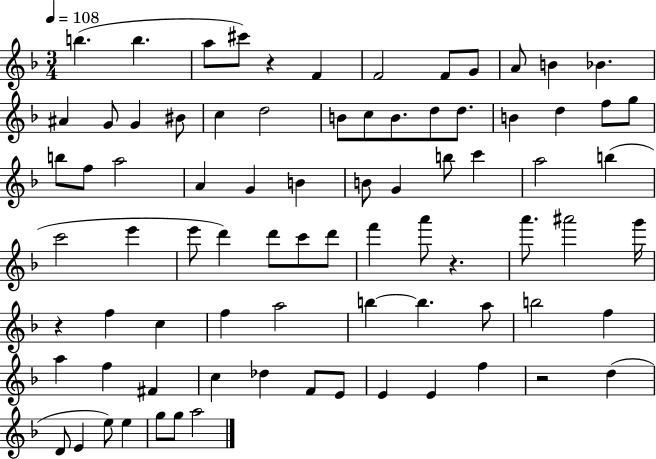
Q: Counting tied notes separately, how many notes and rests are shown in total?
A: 81